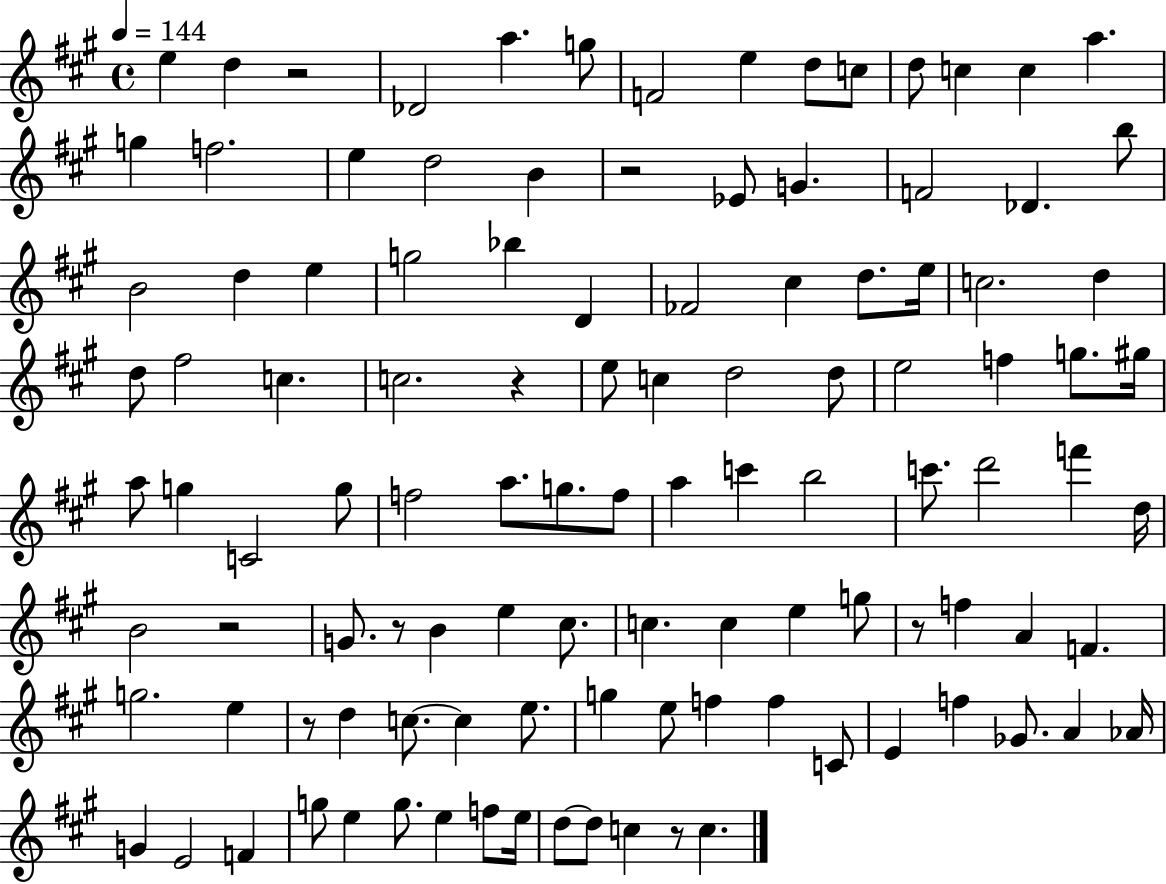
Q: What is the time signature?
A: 4/4